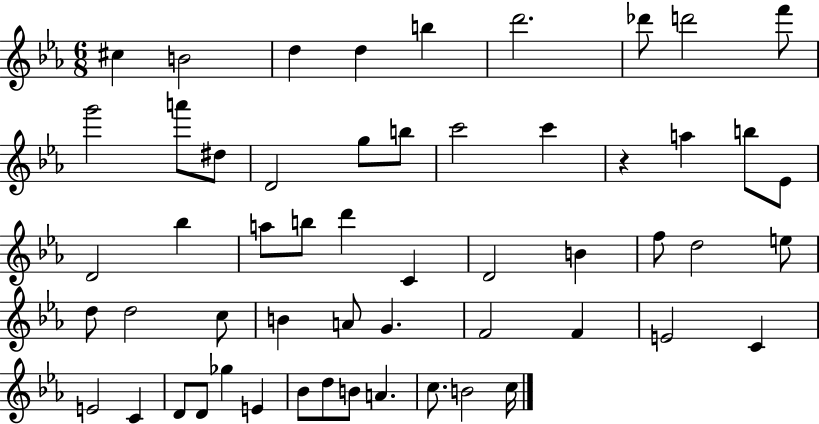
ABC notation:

X:1
T:
M:6/8
L:1/8
K:Eb
^c2 =B4 | d2 d2 =b2 | d'6 | _d' =d'4 f' |
g'4 =a' ^d | D4 g =b | c'4 c'2 | z2 =a2 =b E |
D4 b2 | =a =b d'2 C2 | D4 =B2 | f d4 =e |
d d4 c | =B2 =A G3 | F4 F2 | =E4 C2 |
=E4 C2 | D D _g2 =E2 | B d =B =A3 | c3/2 =B4 c/2 |]